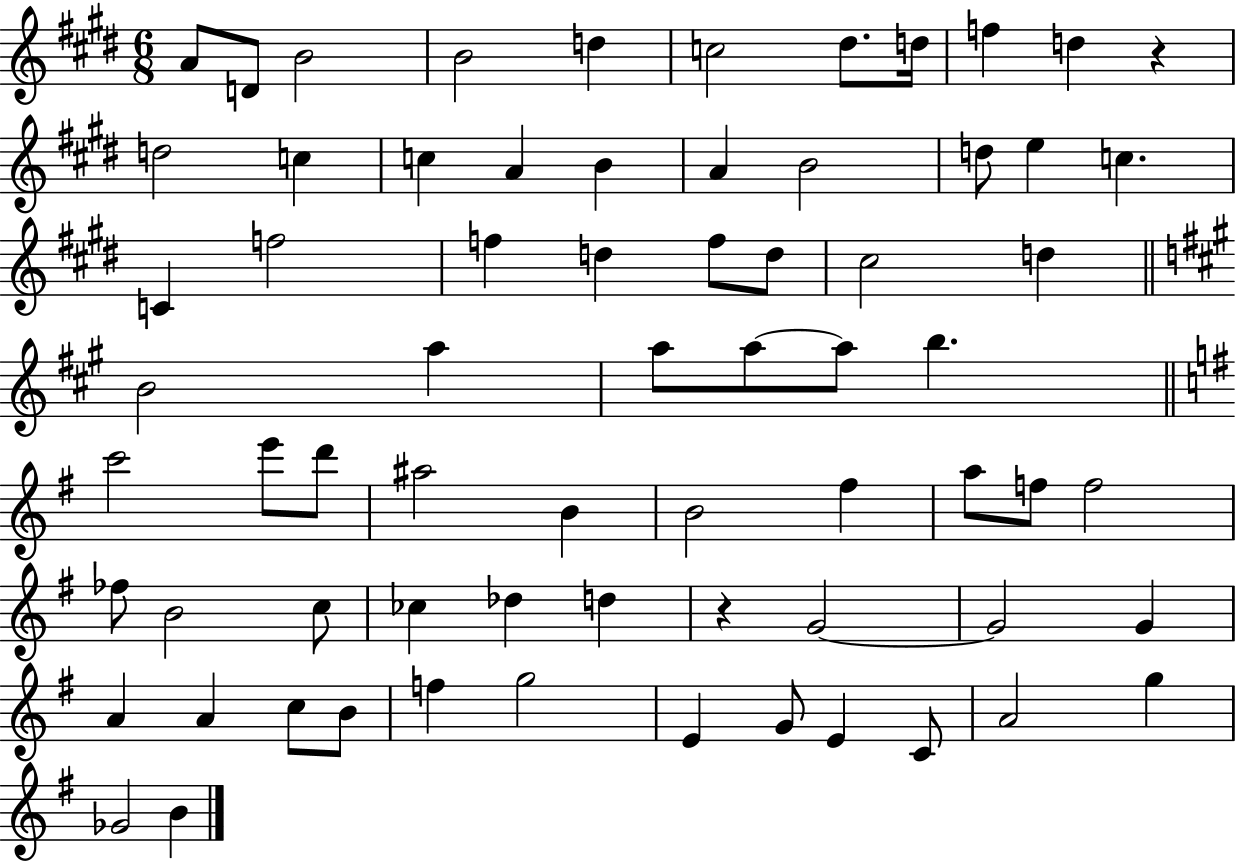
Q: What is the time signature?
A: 6/8